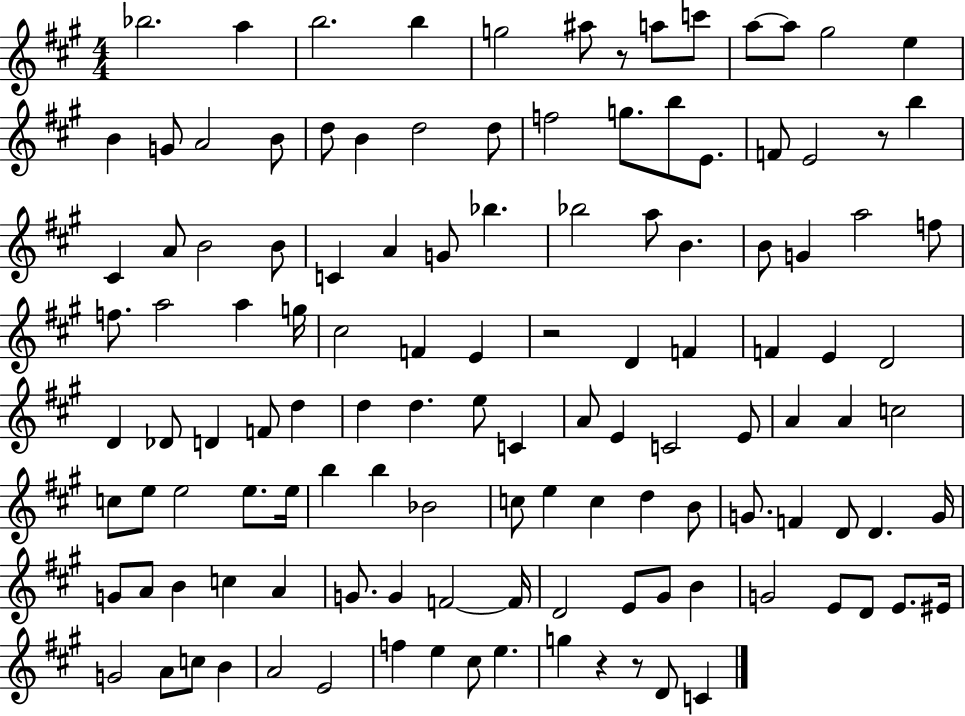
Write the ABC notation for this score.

X:1
T:
M:4/4
L:1/8
K:A
_b6 a2 | b6 b2 | =g4 ^a z =a =c' | a- a g4 e2 |
B2 =G A4 B | d B2 d4 d | =f4 =g3/2 b E3/2 | =F E4 z b2 |
C2 A B4 B | =C2 A2 =G _b3 | _b4 a =B3 | B =G2 a4 =f |
=f3/2 a4 a2 =g/2 | c4 =F2 E2 | z4 D2 =F2 | =F2 E2 D4 |
D2 _D =D2 =F =d2 | d2 d3 e =C2 | A E2 =C4 E | A2 A2 =c4 |
=c e e4 e3/2 e/2 | b2 b2 _B4 | =c e2 =c2 d2 B | =G3/2 =F2 D D3 =G/2 |
=G A B2 =c2 A2 | =G3/2 =G2 =F4- =F/2 | D4 E G B2 | =G4 E D E3/2 ^E/2 |
=G4 A =c B2 | A4 E4 | =f2 e2 c e3 | =g2 z2 z D =C2 |]